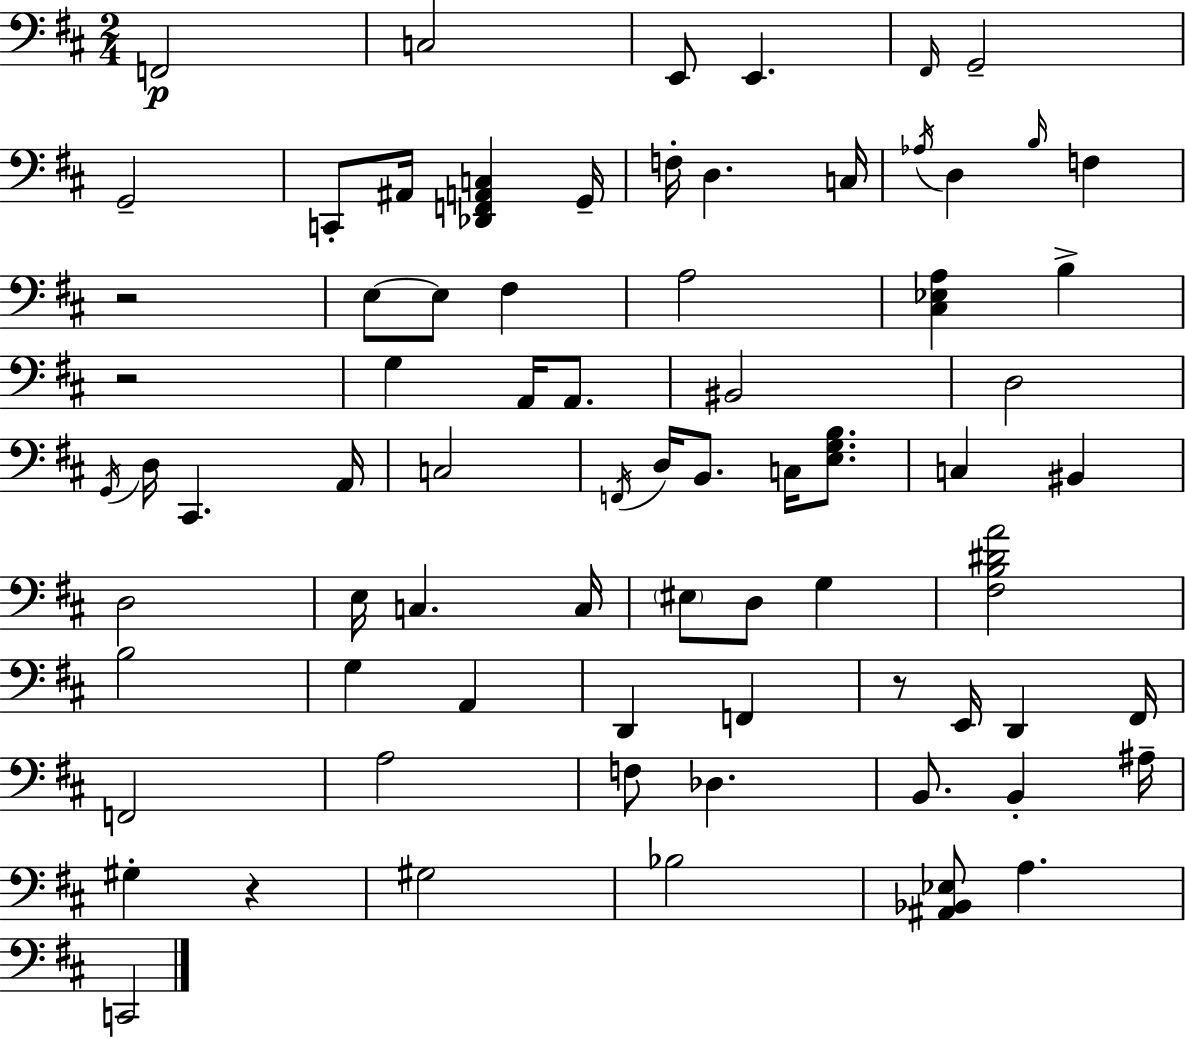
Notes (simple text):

F2/h C3/h E2/e E2/q. {F#2/s} G2/h G2/h C2/e A#2/s [Db2,F2,A2,C3]/q G2/s F3/s D3/q. C3/s {Ab3/s} D3/q {B3/s} F3/q R/h E3/e E3/e F#3/q A3/h [C#3,Eb3,A3]/q B3/q R/h G3/q A2/s A2/e. B#2/h D3/h {G2/s} D3/s C#2/q. A2/s C3/h {F2/s} D3/s B2/e. C3/s [E3,G3,B3]/e. C3/q B#2/q D3/h E3/s C3/q. C3/s E#3/e D3/e G3/q [F#3,B3,D#4,A4]/h B3/h G3/q A2/q D2/q F2/q R/e E2/s D2/q F#2/s F2/h A3/h F3/e Db3/q. B2/e. B2/q A#3/s G#3/q R/q G#3/h Bb3/h [A#2,Bb2,Eb3]/e A3/q. C2/h